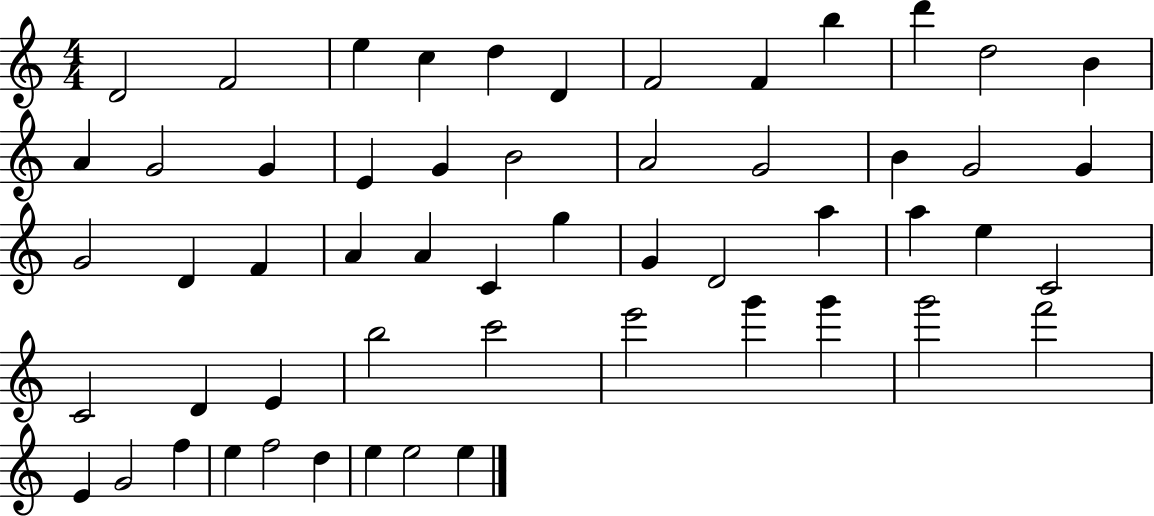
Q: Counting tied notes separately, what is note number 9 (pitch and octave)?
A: B5